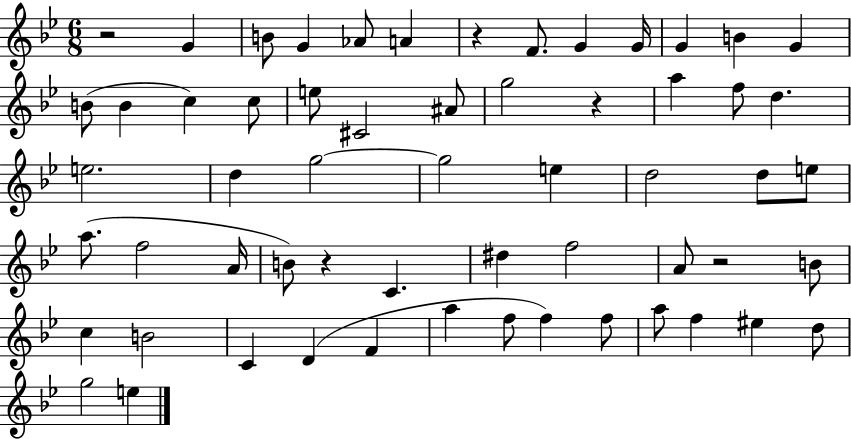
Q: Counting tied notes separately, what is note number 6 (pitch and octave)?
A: F4